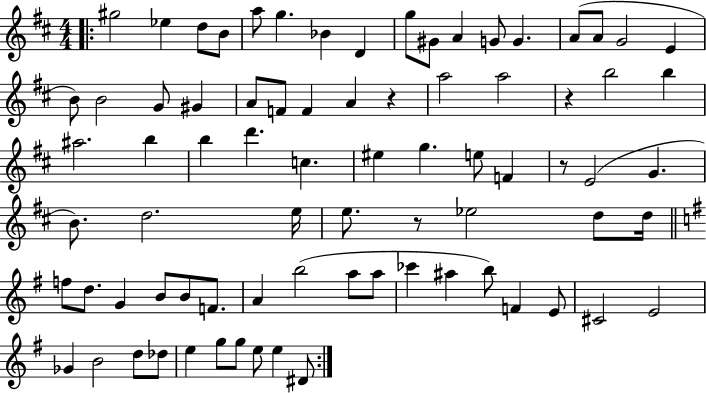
{
  \clef treble
  \numericTimeSignature
  \time 4/4
  \key d \major
  \repeat volta 2 { \bar ".|:" gis''2 ees''4 d''8 b'8 | a''8 g''4. bes'4 d'4 | g''8 gis'8 a'4 g'8 g'4. | a'8( a'8 g'2 e'4 | \break b'8) b'2 g'8 gis'4 | a'8 f'8 f'4 a'4 r4 | a''2 a''2 | r4 b''2 b''4 | \break ais''2. b''4 | b''4 d'''4. c''4. | eis''4 g''4. e''8 f'4 | r8 e'2( g'4. | \break b'8.) d''2. e''16 | e''8. r8 ees''2 d''8 d''16 | \bar "||" \break \key g \major f''8 d''8. g'4 b'8 b'8 f'8. | a'4 b''2( a''8 a''8 | ces'''4 ais''4 b''8) f'4 e'8 | cis'2 e'2 | \break ges'4 b'2 d''8 des''8 | e''4 g''8 g''8 e''8 e''4 dis'8 | }
}